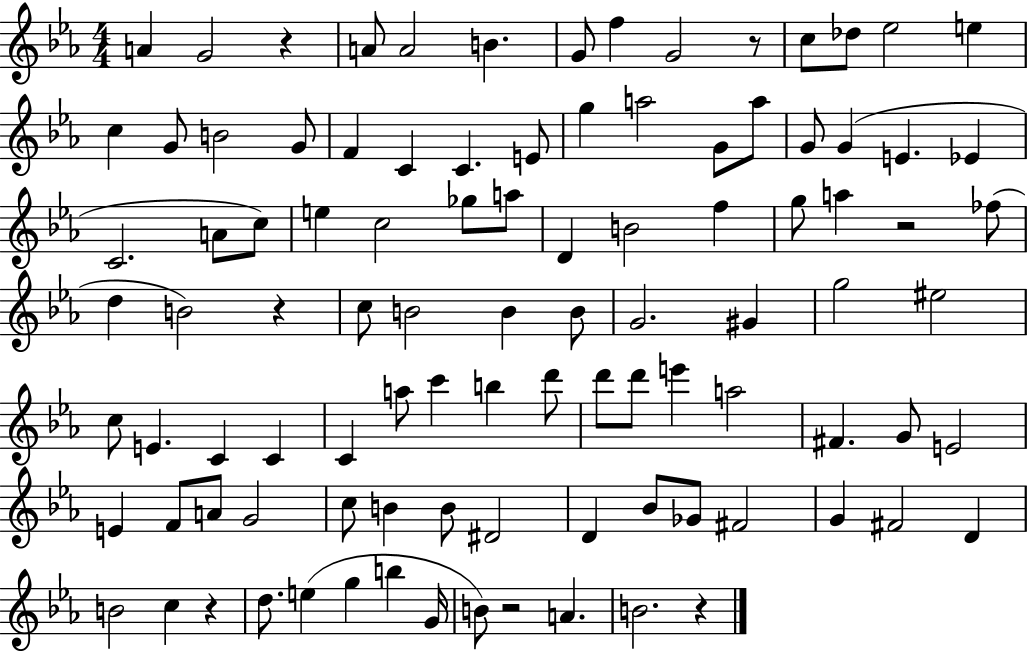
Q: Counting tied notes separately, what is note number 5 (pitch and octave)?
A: B4